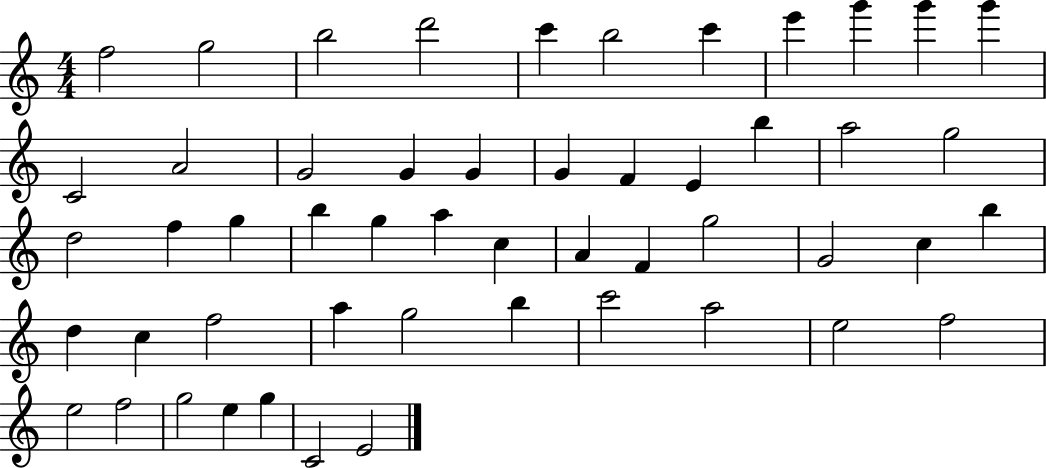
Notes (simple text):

F5/h G5/h B5/h D6/h C6/q B5/h C6/q E6/q G6/q G6/q G6/q C4/h A4/h G4/h G4/q G4/q G4/q F4/q E4/q B5/q A5/h G5/h D5/h F5/q G5/q B5/q G5/q A5/q C5/q A4/q F4/q G5/h G4/h C5/q B5/q D5/q C5/q F5/h A5/q G5/h B5/q C6/h A5/h E5/h F5/h E5/h F5/h G5/h E5/q G5/q C4/h E4/h